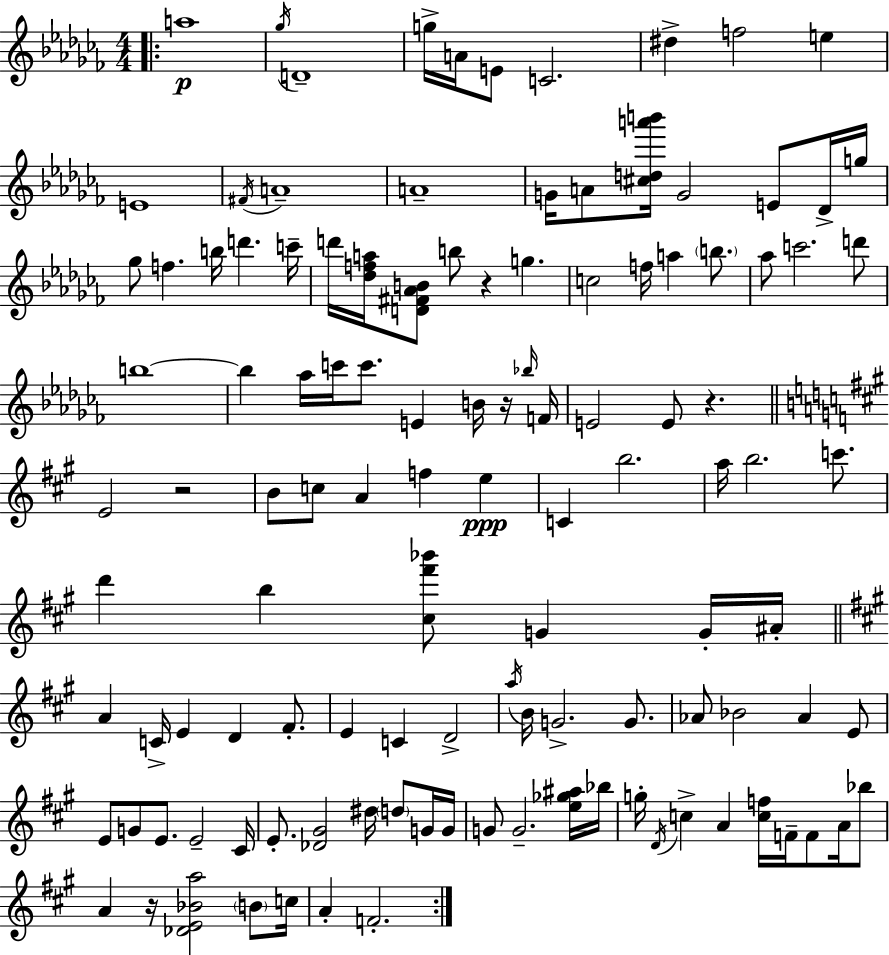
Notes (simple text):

A5/w {Gb5/s} D4/w G5/s A4/s E4/e C4/h. D#5/q F5/h E5/q E4/w {F#4/s} A4/w A4/w G4/s A4/e [C#5,D5,A6,B6]/s G4/h E4/e Db4/s G5/s Gb5/e F5/q. B5/s D6/q. C6/s D6/s [Db5,F5,A5]/s [D4,F#4,Ab4,B4]/e B5/e R/q G5/q. C5/h F5/s A5/q B5/e. Ab5/e C6/h. D6/e B5/w B5/q Ab5/s C6/s C6/e. E4/q B4/s R/s {Bb5/s} F4/s E4/h E4/e R/q. E4/h R/h B4/e C5/e A4/q F5/q E5/q C4/q B5/h. A5/s B5/h. C6/e. D6/q B5/q [C#5,F#6,Bb6]/e G4/q G4/s A#4/s A4/q C4/s E4/q D4/q F#4/e. E4/q C4/q D4/h {A5/s} B4/s G4/h. G4/e. Ab4/e Bb4/h Ab4/q E4/e E4/e G4/e E4/e. E4/h C#4/s E4/e. [Db4,G#4]/h D#5/s D5/e G4/s G4/s G4/e G4/h. [E5,Gb5,A#5]/s Bb5/s G5/s {D4/s} C5/q A4/q [C5,F5]/s F4/s F4/e A4/s Bb5/e A4/q R/s [Db4,E4,Bb4,A5]/h B4/e C5/s A4/q F4/h.